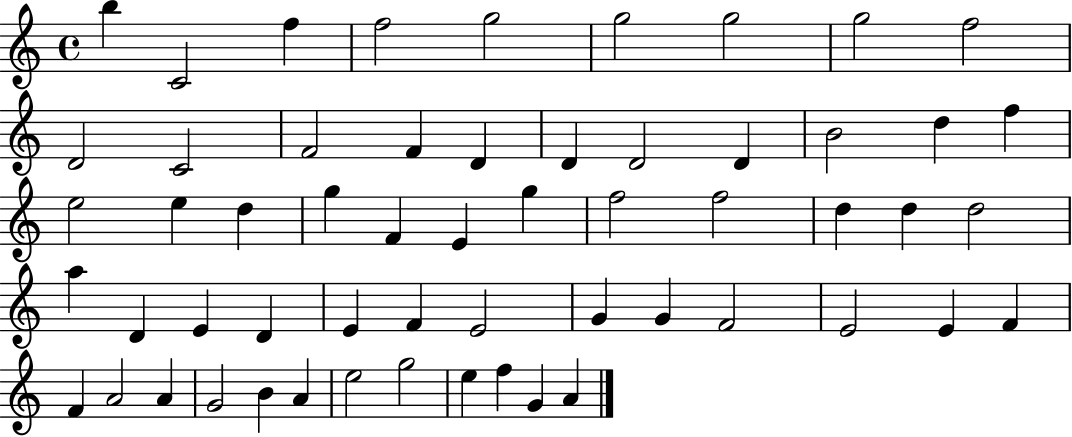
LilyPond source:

{
  \clef treble
  \time 4/4
  \defaultTimeSignature
  \key c \major
  b''4 c'2 f''4 | f''2 g''2 | g''2 g''2 | g''2 f''2 | \break d'2 c'2 | f'2 f'4 d'4 | d'4 d'2 d'4 | b'2 d''4 f''4 | \break e''2 e''4 d''4 | g''4 f'4 e'4 g''4 | f''2 f''2 | d''4 d''4 d''2 | \break a''4 d'4 e'4 d'4 | e'4 f'4 e'2 | g'4 g'4 f'2 | e'2 e'4 f'4 | \break f'4 a'2 a'4 | g'2 b'4 a'4 | e''2 g''2 | e''4 f''4 g'4 a'4 | \break \bar "|."
}